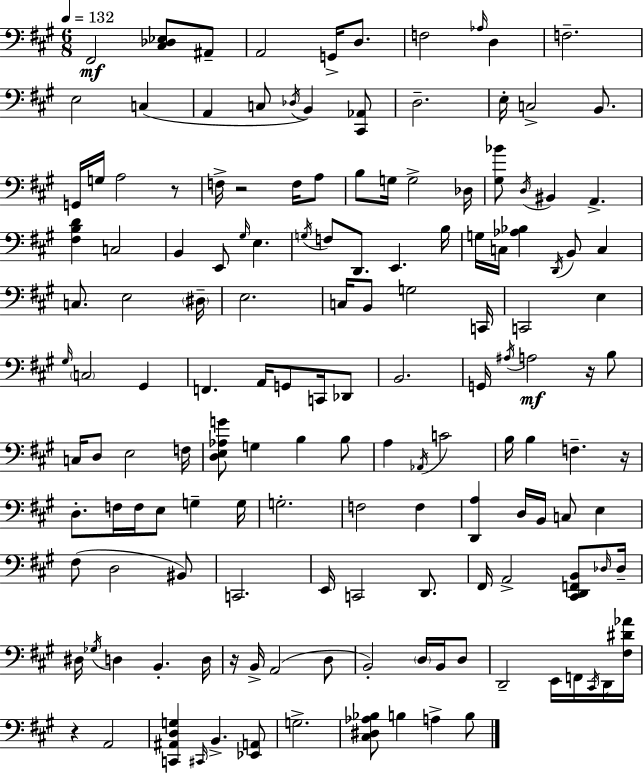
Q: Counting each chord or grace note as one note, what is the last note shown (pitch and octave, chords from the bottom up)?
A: B3